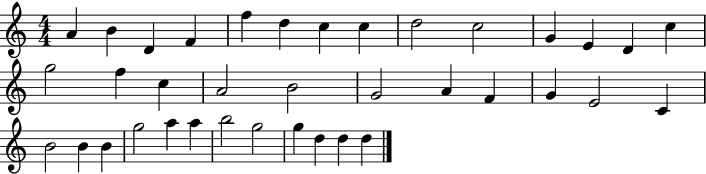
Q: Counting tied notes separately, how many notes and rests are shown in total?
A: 37